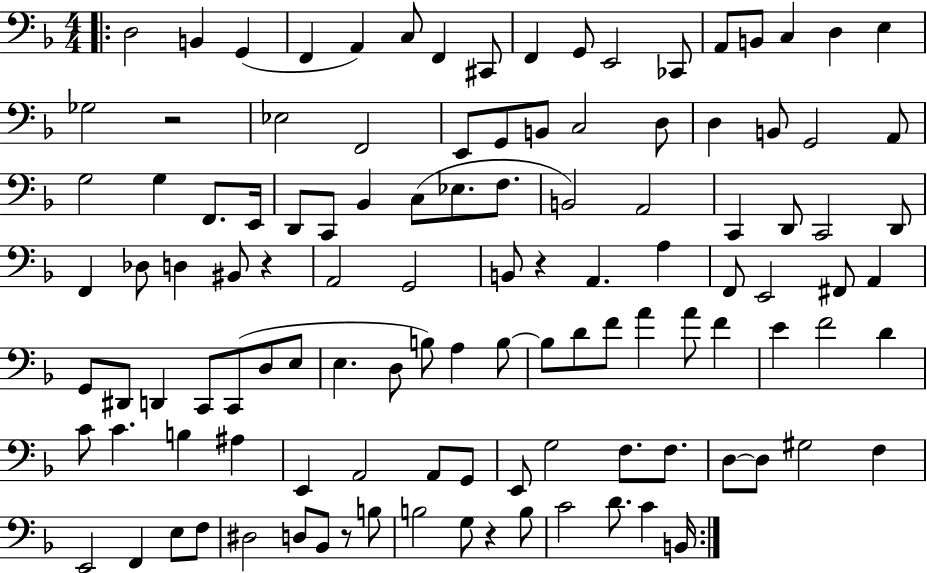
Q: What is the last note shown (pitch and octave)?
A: B2